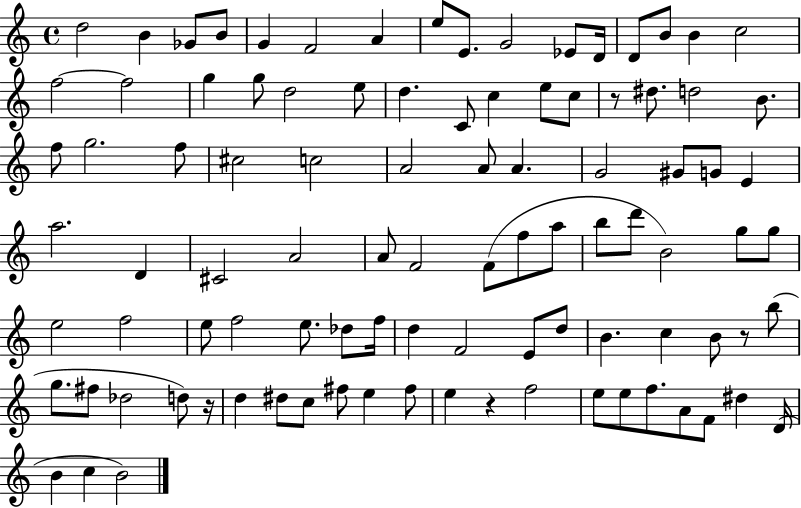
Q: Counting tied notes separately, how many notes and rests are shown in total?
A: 97